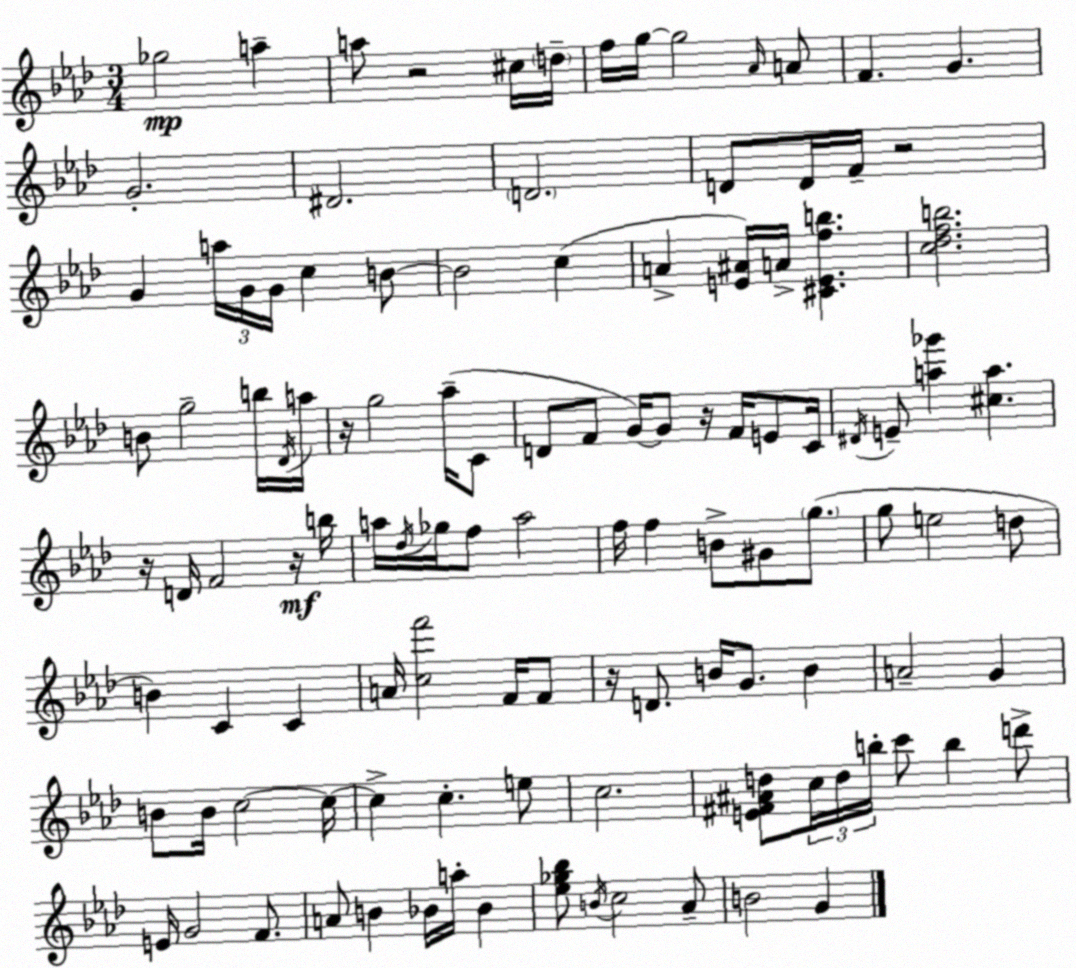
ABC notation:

X:1
T:
M:3/4
L:1/8
K:Ab
!mp!_g4 !tenuto!=a2 | =a z4 ^c/2 !tenuto!=d/2 | f/2 g/2- g4 {A/2} =A | F3 G3 |
.G6 | ^D6 | =D6 | =D =D/2 !tenuto!F/2 z4 |
G2 (3=a/2 G/2 G/2 c2 =B- | =B4 (c2 | !accent!=A2 [=E^A]/2) !accent!=A/2 [^C=Ef=b]3 | [cdf=b]6 |
=B !tenuto!g4 =b/2 {/D/2} =a/2 | z/2 g4 (!tenuto!a/2 C | =D F G/2-) G z/2 F/2 =E C/2 | {/^D/2} !tenuto!=E [=a_g']2 [^c=a]3 |
z/2 =D/2 F4 !mf!z/2 =b/2 | =a/2 {/d/2} _g/2 f =a4 | f/2 f2 !accent!=B ^G (=g3/2 | g =e4 =d |
=B2) C2 C2 | =A/2 [cf']4 F/2 F | z/2 =D3/2 =B/2 G3/2 =B2 | !tenuto!=A4 G2 |
=B =B/2 c4- c/2- | !accent!c2 .c3 =e | c6 | [=E^F^A=d] (3c/2 =d/2 .=b/2 c' =b2 !accent!=d' |
=E/2 G4 F3/2 | =A =B2 _B/2 .=a/2 _B2 | [e_gb] {/=B/2} c4 !tenuto!A | =B4 G2 |]